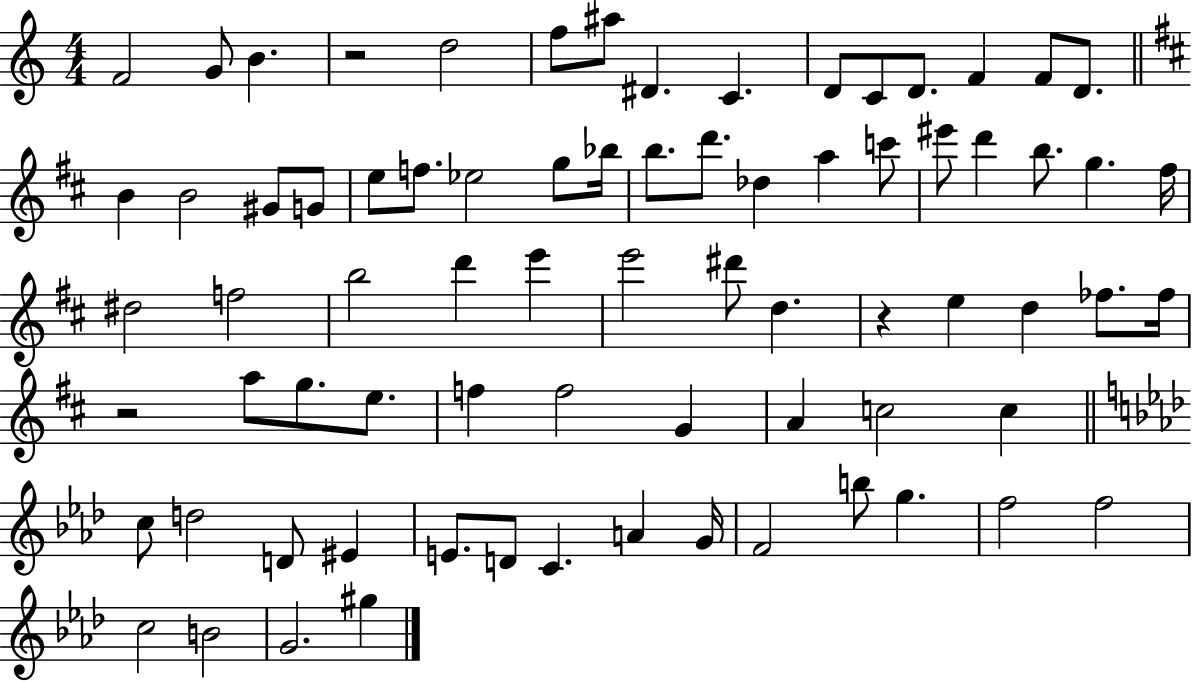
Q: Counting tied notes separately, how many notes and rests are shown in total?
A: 75